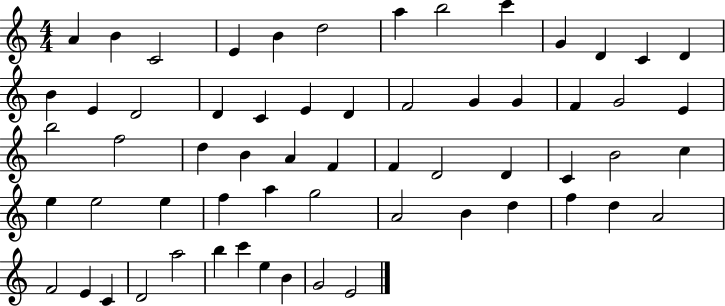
A4/q B4/q C4/h E4/q B4/q D5/h A5/q B5/h C6/q G4/q D4/q C4/q D4/q B4/q E4/q D4/h D4/q C4/q E4/q D4/q F4/h G4/q G4/q F4/q G4/h E4/q B5/h F5/h D5/q B4/q A4/q F4/q F4/q D4/h D4/q C4/q B4/h C5/q E5/q E5/h E5/q F5/q A5/q G5/h A4/h B4/q D5/q F5/q D5/q A4/h F4/h E4/q C4/q D4/h A5/h B5/q C6/q E5/q B4/q G4/h E4/h